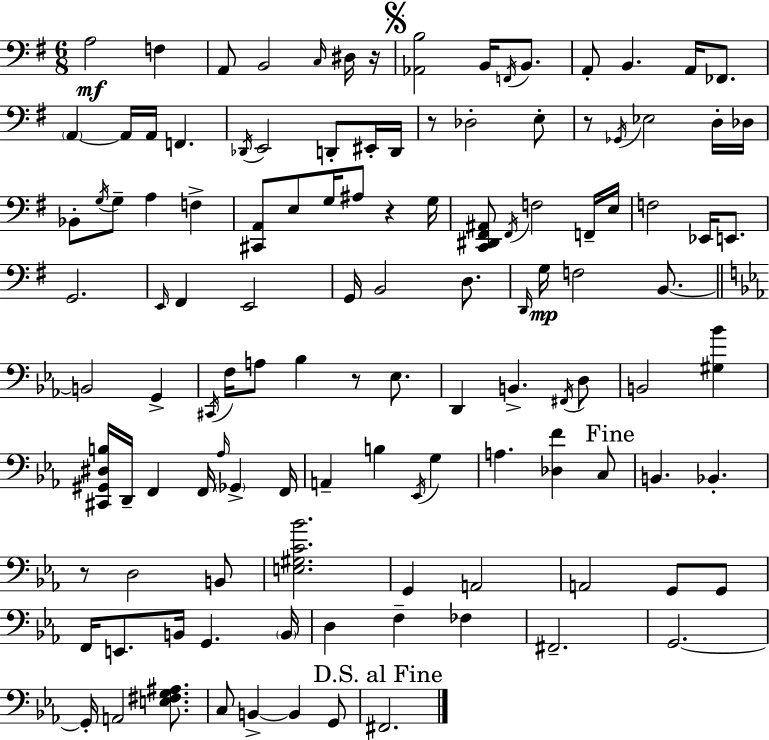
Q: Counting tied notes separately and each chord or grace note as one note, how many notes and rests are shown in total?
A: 119